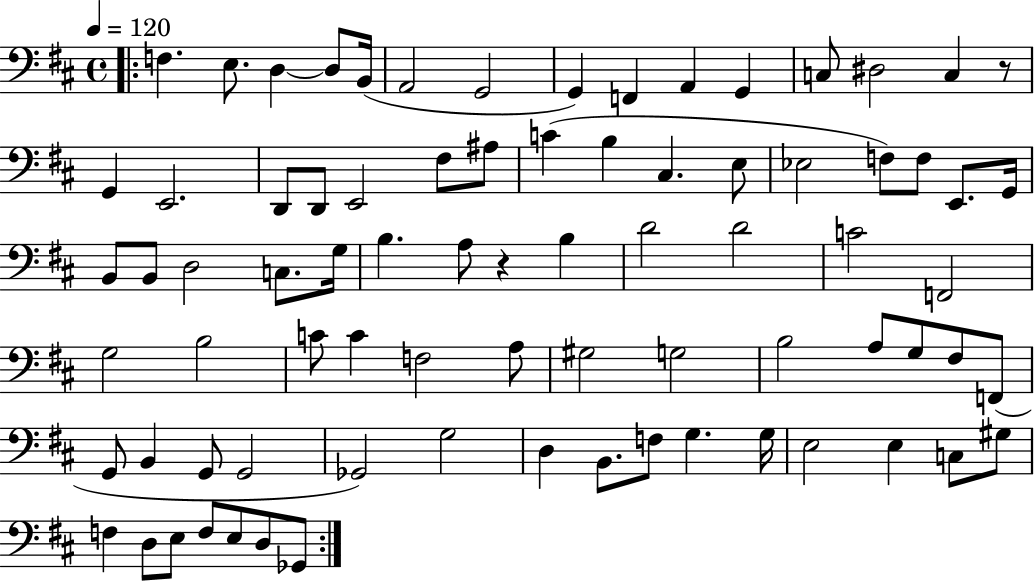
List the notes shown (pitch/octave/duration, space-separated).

F3/q. E3/e. D3/q D3/e B2/s A2/h G2/h G2/q F2/q A2/q G2/q C3/e D#3/h C3/q R/e G2/q E2/h. D2/e D2/e E2/h F#3/e A#3/e C4/q B3/q C#3/q. E3/e Eb3/h F3/e F3/e E2/e. G2/s B2/e B2/e D3/h C3/e. G3/s B3/q. A3/e R/q B3/q D4/h D4/h C4/h F2/h G3/h B3/h C4/e C4/q F3/h A3/e G#3/h G3/h B3/h A3/e G3/e F#3/e F2/e G2/e B2/q G2/e G2/h Gb2/h G3/h D3/q B2/e. F3/e G3/q. G3/s E3/h E3/q C3/e G#3/e F3/q D3/e E3/e F3/e E3/e D3/e Gb2/e